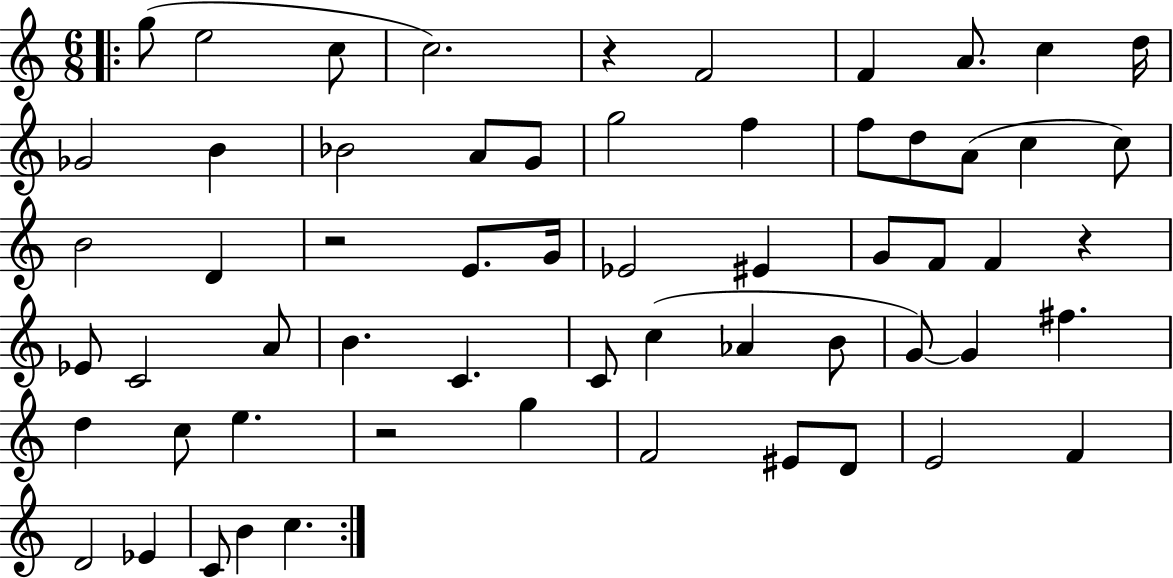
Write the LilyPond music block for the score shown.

{
  \clef treble
  \numericTimeSignature
  \time 6/8
  \key c \major
  \repeat volta 2 { \bar ".|:" g''8( e''2 c''8 | c''2.) | r4 f'2 | f'4 a'8. c''4 d''16 | \break ges'2 b'4 | bes'2 a'8 g'8 | g''2 f''4 | f''8 d''8 a'8( c''4 c''8) | \break b'2 d'4 | r2 e'8. g'16 | ees'2 eis'4 | g'8 f'8 f'4 r4 | \break ees'8 c'2 a'8 | b'4. c'4. | c'8 c''4( aes'4 b'8 | g'8~) g'4 fis''4. | \break d''4 c''8 e''4. | r2 g''4 | f'2 eis'8 d'8 | e'2 f'4 | \break d'2 ees'4 | c'8 b'4 c''4. | }
}